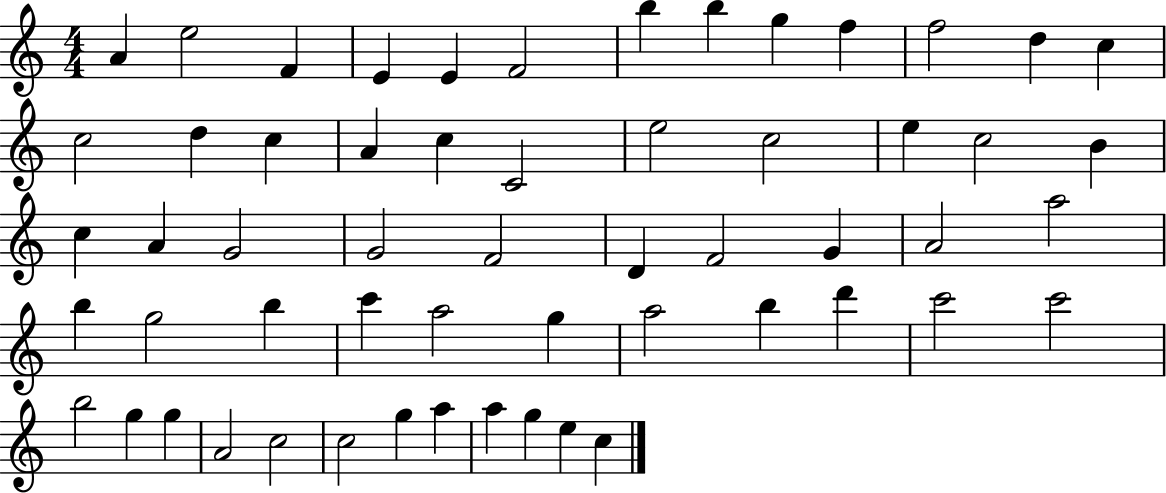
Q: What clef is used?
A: treble